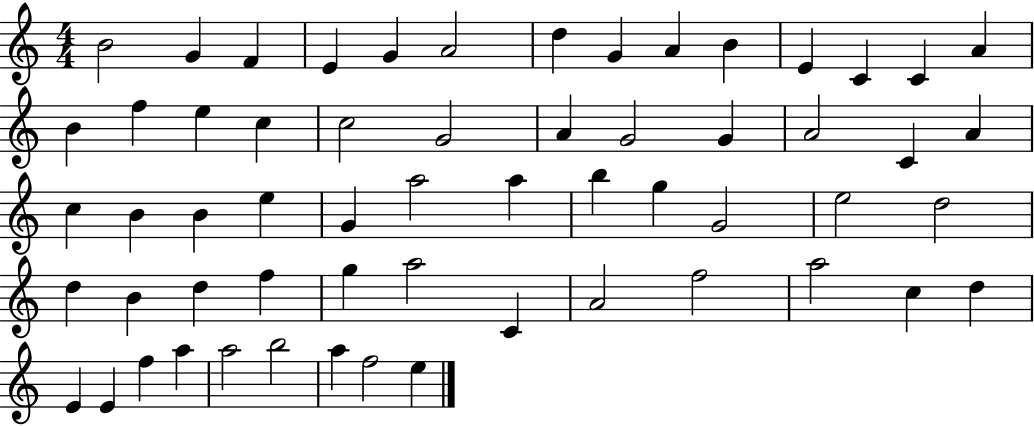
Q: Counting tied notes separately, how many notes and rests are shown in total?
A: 59